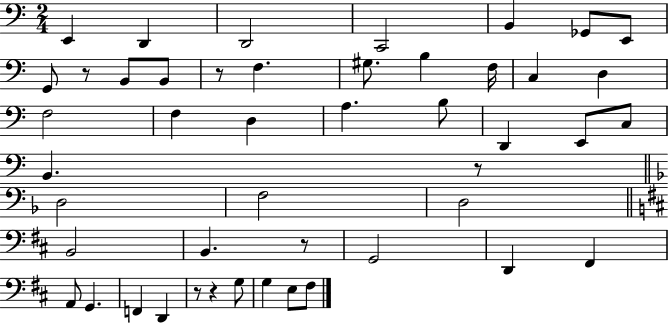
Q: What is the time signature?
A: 2/4